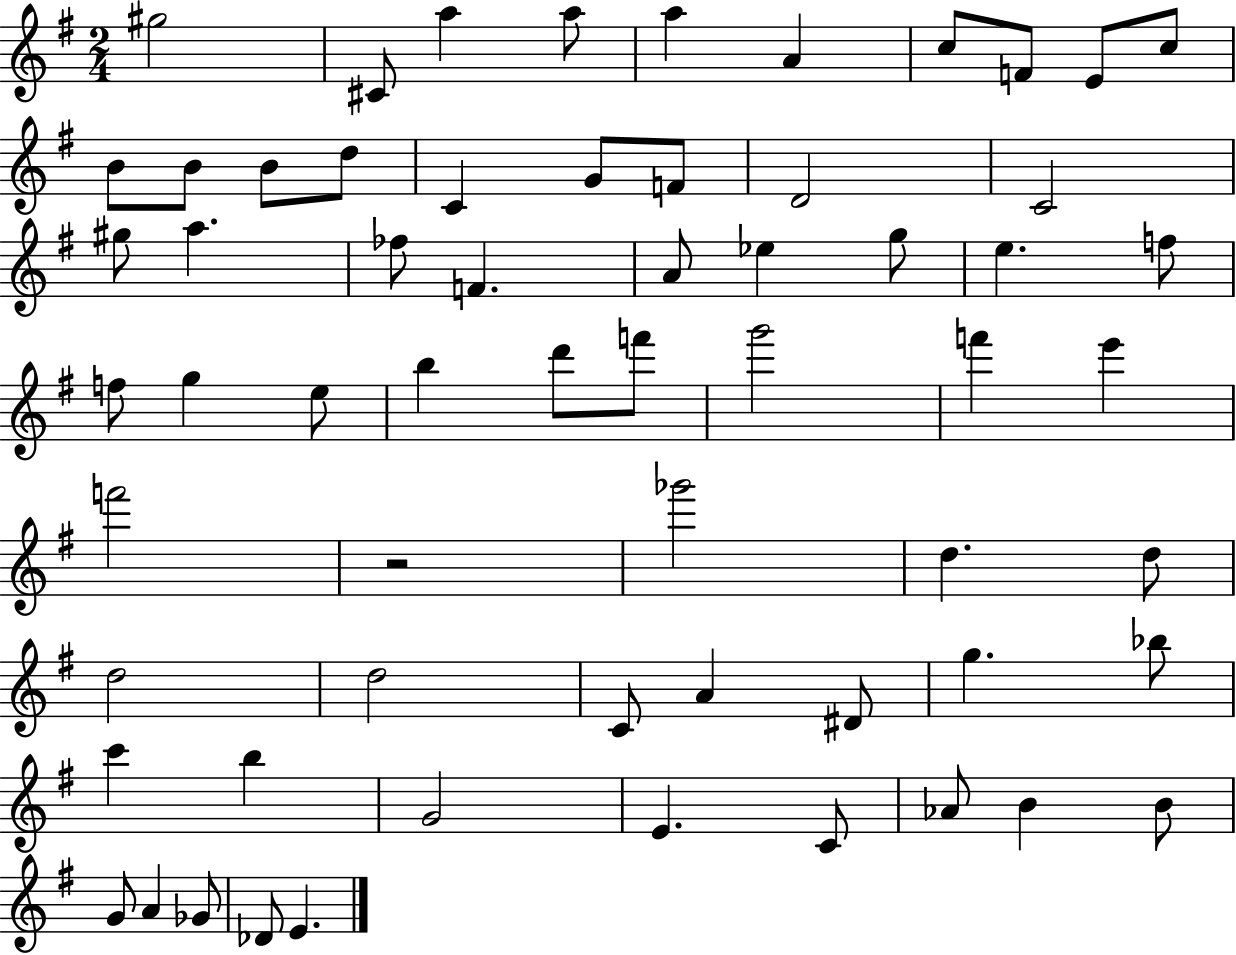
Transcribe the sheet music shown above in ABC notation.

X:1
T:
M:2/4
L:1/8
K:G
^g4 | ^C a2 a | a2 A2 | c =F E c |
B B B d | C2 G =F | D4 | C4 |
^g a3 | _f =F3 | A _e2 g | e3 =f |
=f g2 e | b2 d' =f' | g'4 | =f'2 e'2 |
=f'4 | z4 | _g'4 | d3 d |
d4 | d4 | C A2 ^D | g3 _b |
c'2 b2 | G4 | E3 C | _A B2 B |
G A2 _G | _D E3 |]